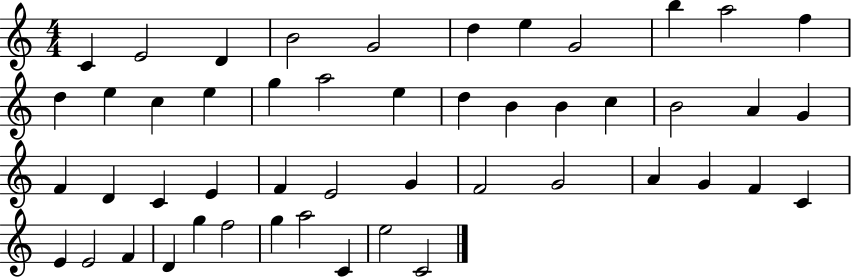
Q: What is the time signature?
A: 4/4